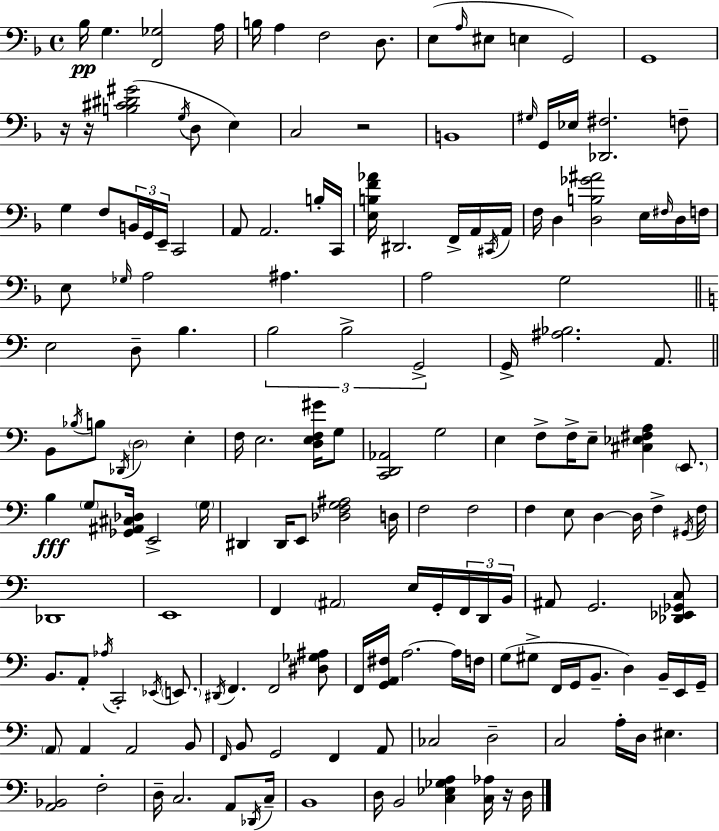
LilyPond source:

{
  \clef bass
  \time 4/4
  \defaultTimeSignature
  \key f \major
  bes16\pp g4. <f, ges>2 a16 | b16 a4 f2 d8. | e8( \grace { a16 } eis8 e4 g,2) | g,1 | \break r16 r16 <b cis' dis' gis'>2( \acciaccatura { g16 } d8 e4) | c2 r2 | b,1 | \grace { gis16 } g,16 ees16 <des, fis>2. f8-- | \break g4 f8 \tuplet 3/2 { b,16 g,16 e,16-- } c,2 | a,8 a,2. b16-. c,16 | <e b f' aes'>16 dis,2. f,16-> a,16 \acciaccatura { cis,16 } a,16 | f16 d4 <d b ges' ais'>2 e16 \grace { fis16 } d16 f16 | \break e8 \grace { ges16 } a2 ais4. | a2 g2 | \bar "||" \break \key a \minor e2 d8-- b4. | \tuplet 3/2 { b2 b2-> g,2-> } | g,16-> <ais bes>2. a,8. | \bar "||" \break \key c \major b,8 \acciaccatura { bes16 } b8 \acciaccatura { des,16 } \parenthesize d2 e4-. | f16 e2. <d e f gis'>16 g8 | <c, d, aes,>2 g2 | e4 f8-> f16-> e8-- <cis ees fis a>4 \parenthesize e,8. | \break b4\fff \parenthesize g8 <ges, ais, cis des>16 e,2-> \parenthesize g16 | dis,4 dis,16 e,8 <des f g ais>2 d16 | f2 f2 | f4 e8 d4~ d16 f4-> \acciaccatura { gis,16 } f16 | \break des,1 | e,1 | f,4 \parenthesize ais,2 e16 g,16-. \tuplet 3/2 { f,16 d,16 b,16 } | ais,8 g,2. <des, ees, ges, c>8 | \break b,8. a,8-. \acciaccatura { aes16 } c,2-. \acciaccatura { ees,16 } \parenthesize e,8. | \acciaccatura { dis,16 } f,4. f,2 <dis ges ais>8 | f,16 <g, a, fis>16 a2.~ a16 f16 | g8( gis8-> f,16 g,16 b,8.-- d4) b,16-- e,16 g,16-- | \break \parenthesize a,8 a,4 a,2 b,8 | \grace { f,16 } b,8 g,2 f,4 a,8 | ces2 d2-- | c2 a16-. d16 eis4. | \break <a, bes,>2 f2-. | d16-- c2. a,8 \acciaccatura { des,16 } c16-- | b,1 | d16 b,2 <c ees ges a>4 <c aes>16 r16 d16 | \break \bar "|."
}